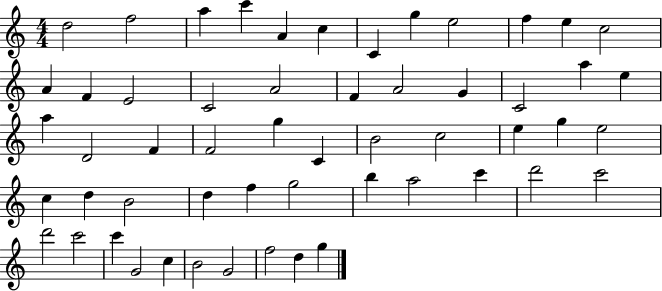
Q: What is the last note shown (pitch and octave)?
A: G5